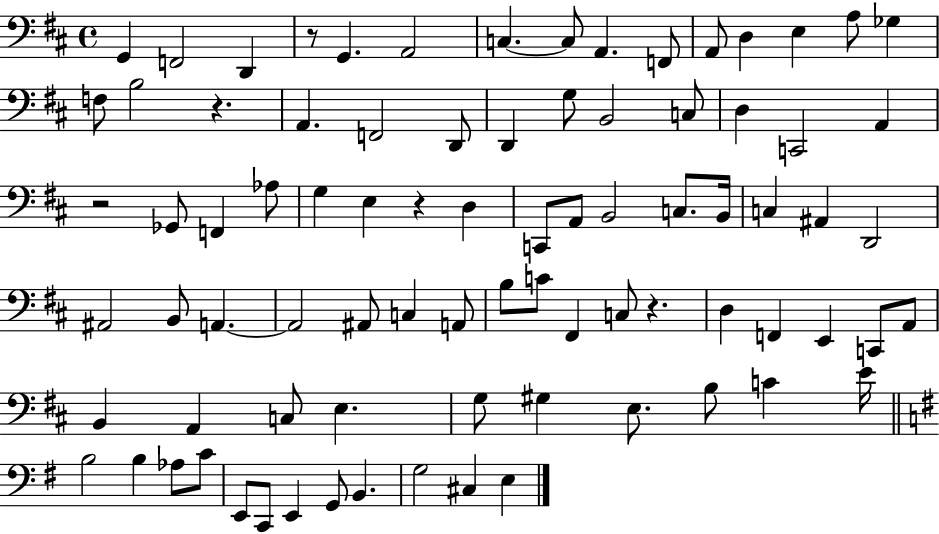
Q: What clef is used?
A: bass